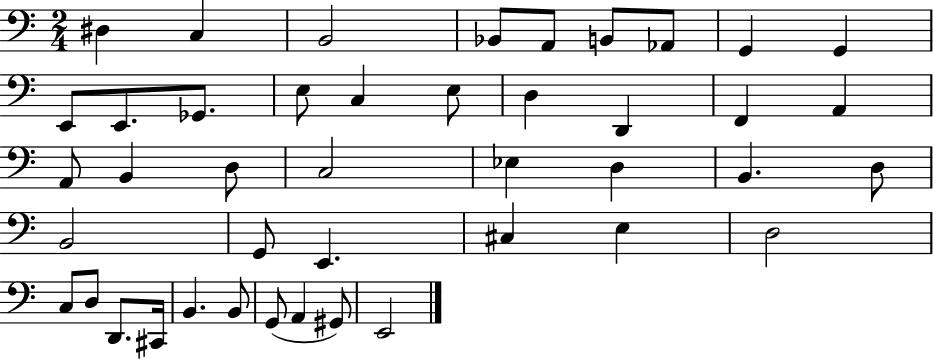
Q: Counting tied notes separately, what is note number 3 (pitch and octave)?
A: B2